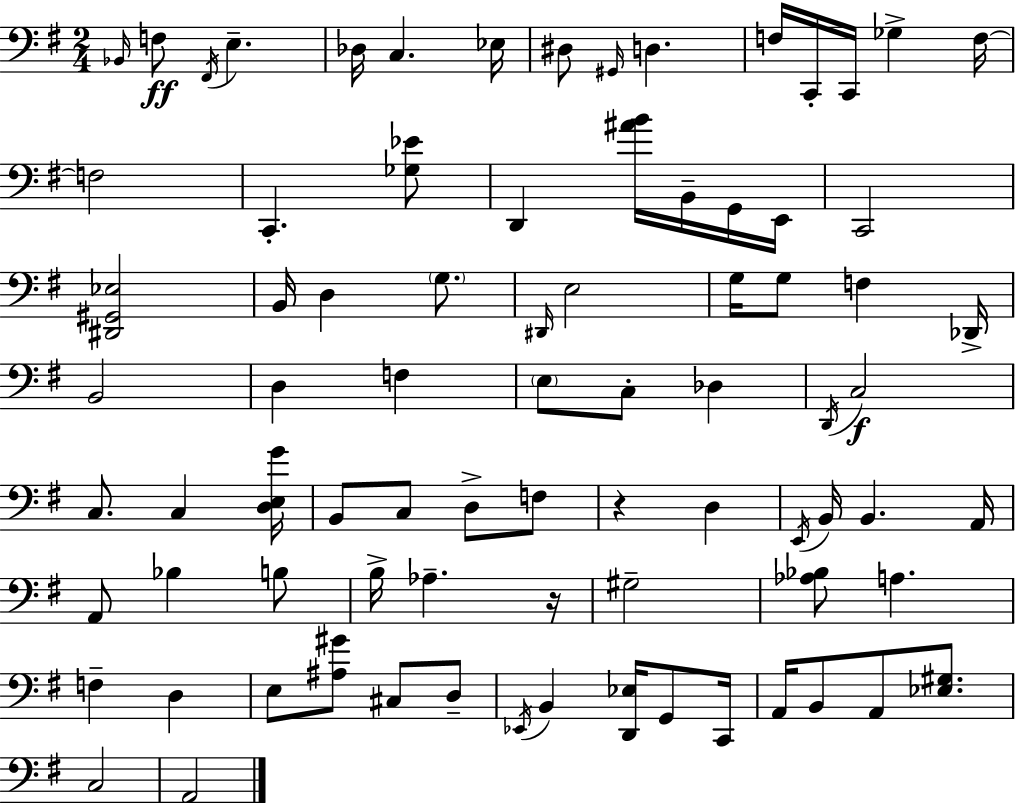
{
  \clef bass
  \numericTimeSignature
  \time 2/4
  \key g \major
  \grace { bes,16 }\ff f8 \acciaccatura { fis,16 } e4.-- | des16 c4. ees16 | dis8 \grace { gis,16 } d4. | f16 c,16-. c,16 ges4-> f16~ | \break f2 | c,4.-. <ges ees'>8 | d,4 <ais' b'>16 b,16-- g,16 e,16 | c,2 | \break <dis, gis, ees>2 | b,16 d4 \parenthesize g8. | \grace { dis,16 } e2 | g16 g8 f4 des,16-> | \break b,2 | d4 f4 | \parenthesize e8 c8-. des4 | \acciaccatura { d,16 }\f c2 | \break c8. c4 <d e g'>16 | b,8 c8 d8-> f8 | r4 d4 | \acciaccatura { e,16 } b,16 b,4. a,16 | \break a,8 bes4 b8 | b16-> aes4.-- r16 | gis2-- | <aes bes>8 a4. | \break f4-- d4 | e8 <ais gis'>8 cis8 d8-- | \acciaccatura { ees,16 } b,4 <d, ees>16 g,8 c,16 | a,16 b,8 a,8 <ees gis>8. | \break c2 | a,2 | \bar "|."
}